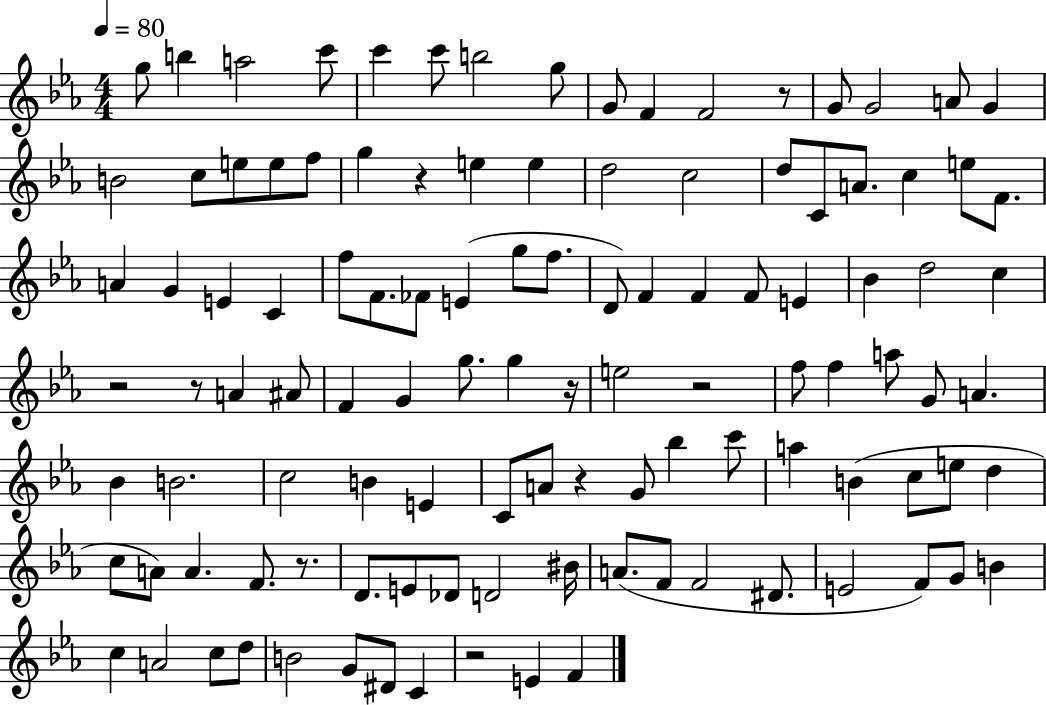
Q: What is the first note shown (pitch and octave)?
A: G5